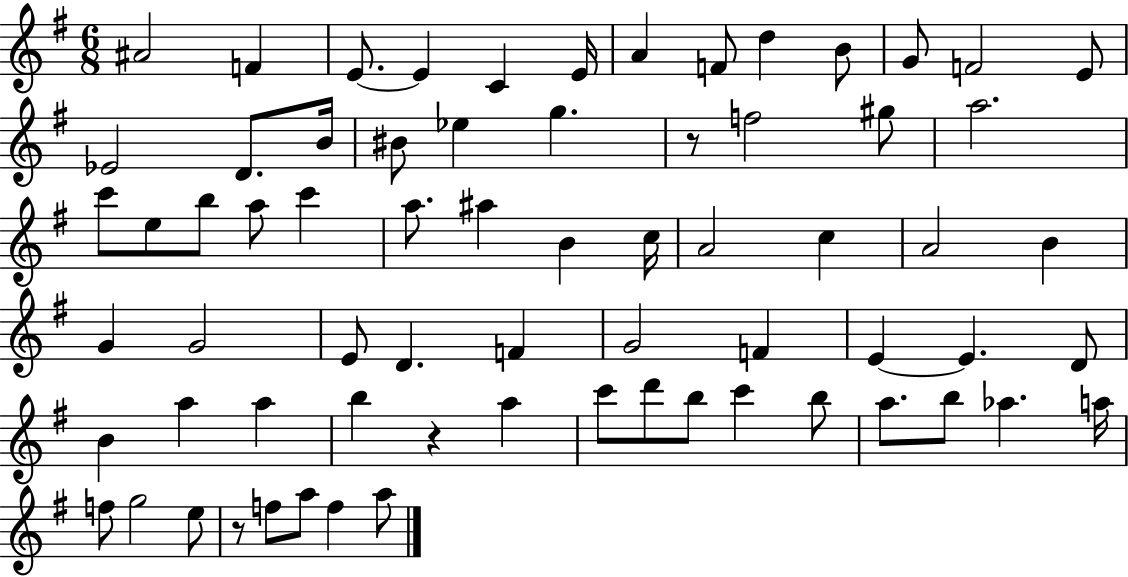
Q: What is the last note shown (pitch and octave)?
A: A5